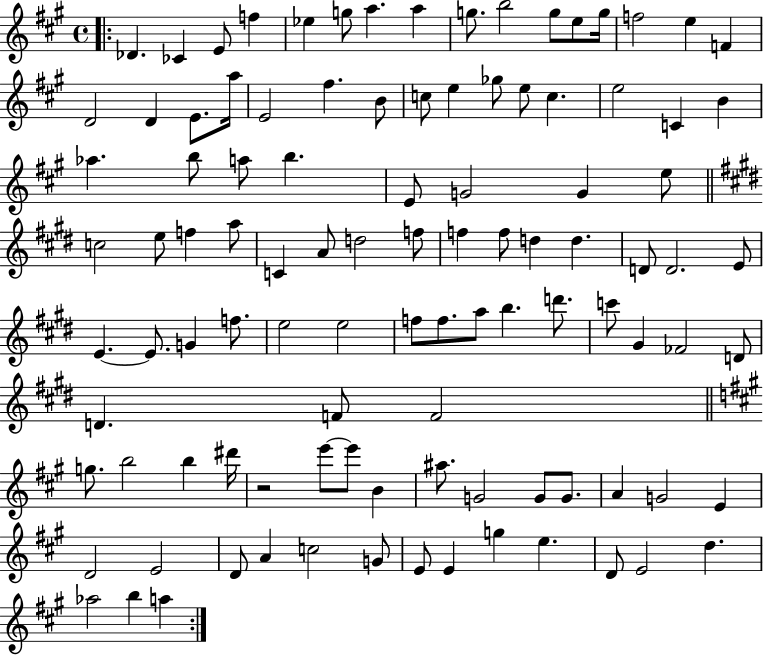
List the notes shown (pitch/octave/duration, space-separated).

Db4/q. Cb4/q E4/e F5/q Eb5/q G5/e A5/q. A5/q G5/e. B5/h G5/e E5/e G5/s F5/h E5/q F4/q D4/h D4/q E4/e. A5/s E4/h F#5/q. B4/e C5/e E5/q Gb5/e E5/e C5/q. E5/h C4/q B4/q Ab5/q. B5/e A5/e B5/q. E4/e G4/h G4/q E5/e C5/h E5/e F5/q A5/e C4/q A4/e D5/h F5/e F5/q F5/e D5/q D5/q. D4/e D4/h. E4/e E4/q. E4/e. G4/q F5/e. E5/h E5/h F5/e F5/e. A5/e B5/q. D6/e. C6/e G#4/q Fb4/h D4/e D4/q. F4/e F4/h G5/e. B5/h B5/q D#6/s R/h E6/e E6/e B4/q A#5/e. G4/h G4/e G4/e. A4/q G4/h E4/q D4/h E4/h D4/e A4/q C5/h G4/e E4/e E4/q G5/q E5/q. D4/e E4/h D5/q. Ab5/h B5/q A5/q